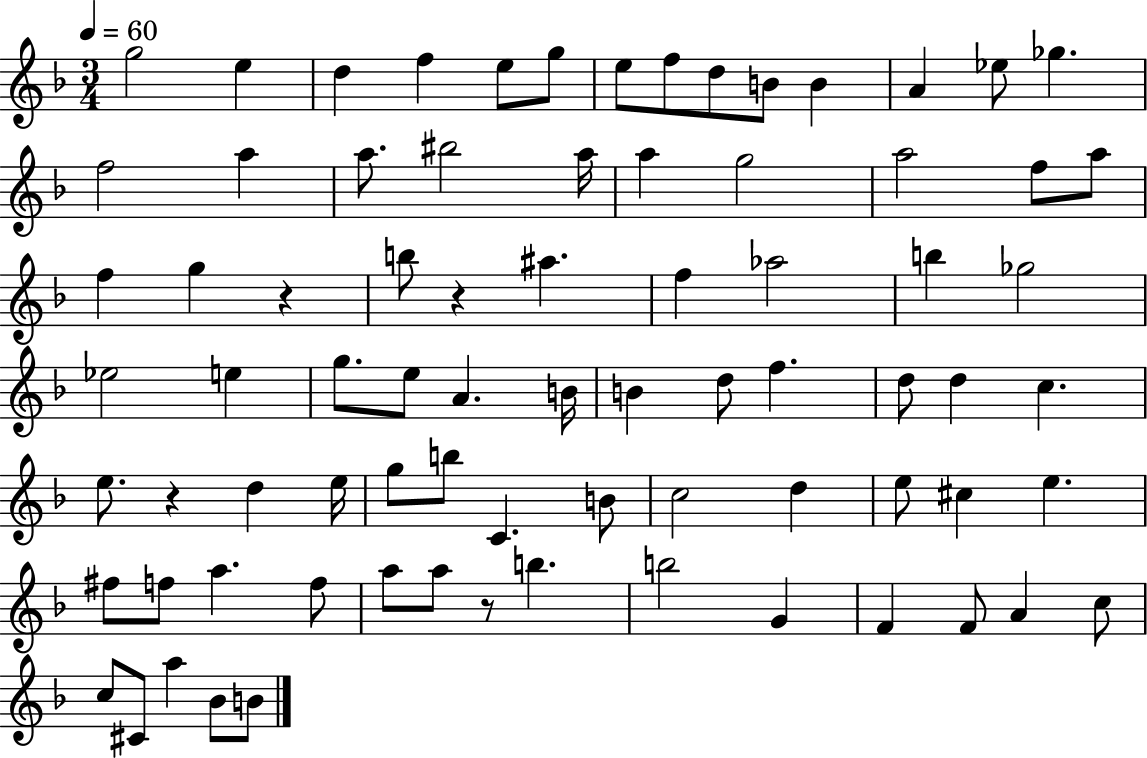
{
  \clef treble
  \numericTimeSignature
  \time 3/4
  \key f \major
  \tempo 4 = 60
  g''2 e''4 | d''4 f''4 e''8 g''8 | e''8 f''8 d''8 b'8 b'4 | a'4 ees''8 ges''4. | \break f''2 a''4 | a''8. bis''2 a''16 | a''4 g''2 | a''2 f''8 a''8 | \break f''4 g''4 r4 | b''8 r4 ais''4. | f''4 aes''2 | b''4 ges''2 | \break ees''2 e''4 | g''8. e''8 a'4. b'16 | b'4 d''8 f''4. | d''8 d''4 c''4. | \break e''8. r4 d''4 e''16 | g''8 b''8 c'4. b'8 | c''2 d''4 | e''8 cis''4 e''4. | \break fis''8 f''8 a''4. f''8 | a''8 a''8 r8 b''4. | b''2 g'4 | f'4 f'8 a'4 c''8 | \break c''8 cis'8 a''4 bes'8 b'8 | \bar "|."
}